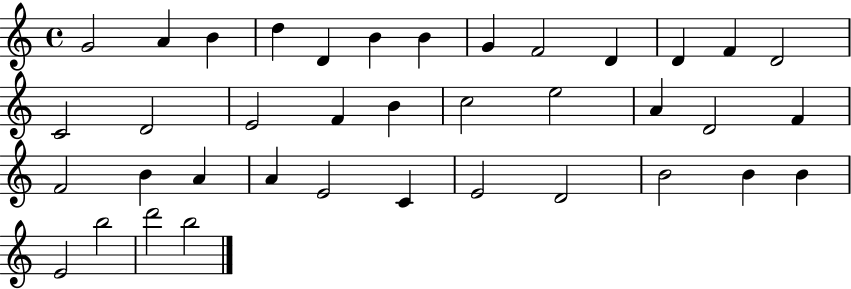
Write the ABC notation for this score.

X:1
T:
M:C
L:1/8
K:C
G4 A2 B2 | d2 D2 B2 B2 | G2 F4 D2 | D2 F2 D4 |
C4 D4 | E4 F2 B2 | c4 e4 | A2 D4 F2 |
F4 B2 A2 | A2 E4 C2 | E4 D4 | B4 B2 B2 |
E4 b4 | d'4 b4 |]